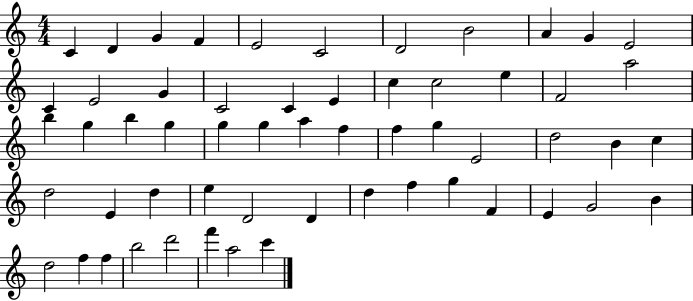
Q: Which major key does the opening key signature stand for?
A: C major